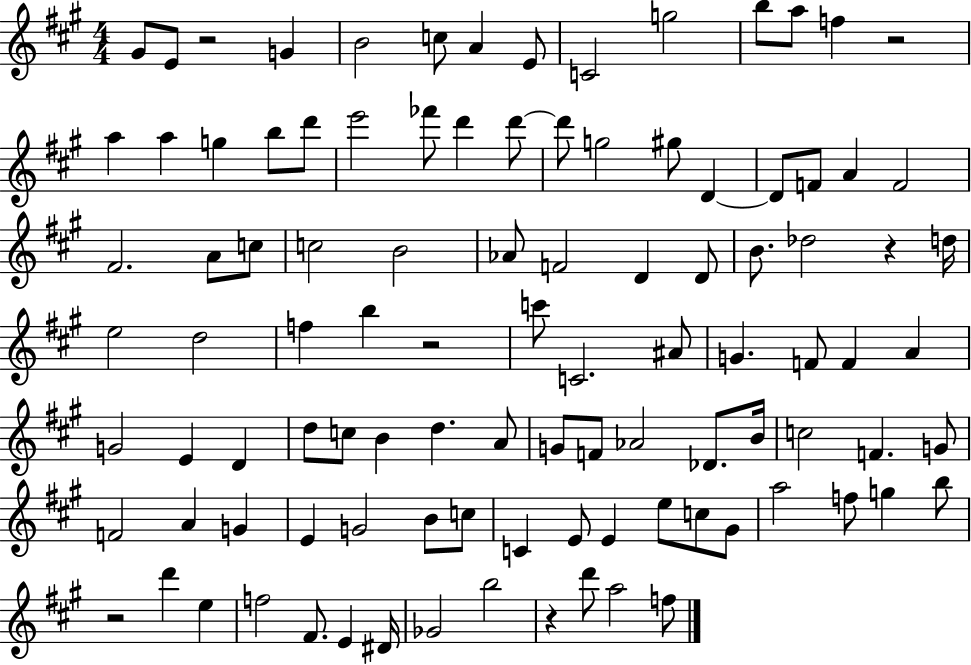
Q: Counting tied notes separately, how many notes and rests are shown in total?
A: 102